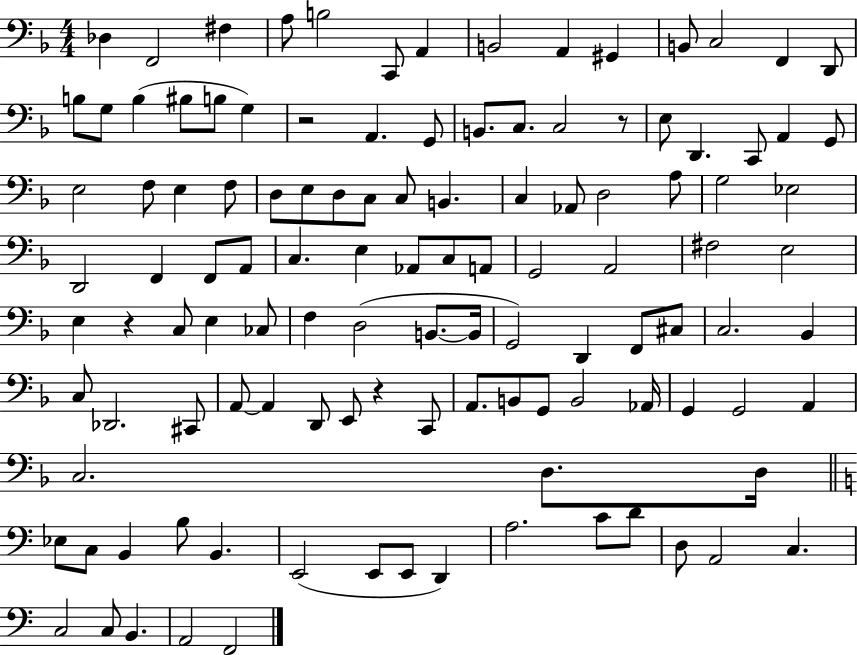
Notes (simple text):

Db3/q F2/h F#3/q A3/e B3/h C2/e A2/q B2/h A2/q G#2/q B2/e C3/h F2/q D2/e B3/e G3/e B3/q B#3/e B3/e G3/q R/h A2/q. G2/e B2/e. C3/e. C3/h R/e E3/e D2/q. C2/e A2/q G2/e E3/h F3/e E3/q F3/e D3/e E3/e D3/e C3/e C3/e B2/q. C3/q Ab2/e D3/h A3/e G3/h Eb3/h D2/h F2/q F2/e A2/e C3/q. E3/q Ab2/e C3/e A2/e G2/h A2/h F#3/h E3/h E3/q R/q C3/e E3/q Cb3/e F3/q D3/h B2/e. B2/s G2/h D2/q F2/e C#3/e C3/h. Bb2/q C3/e Db2/h. C#2/e A2/e A2/q D2/e E2/e R/q C2/e A2/e. B2/e G2/e B2/h Ab2/s G2/q G2/h A2/q C3/h. D3/e. D3/s Eb3/e C3/e B2/q B3/e B2/q. E2/h E2/e E2/e D2/q A3/h. C4/e D4/e D3/e A2/h C3/q. C3/h C3/e B2/q. A2/h F2/h